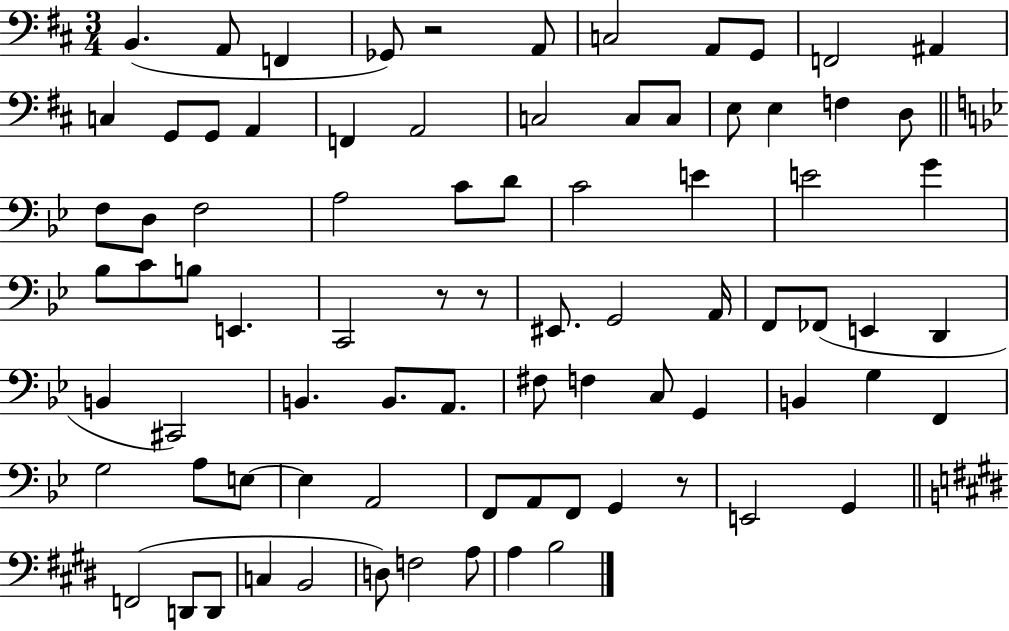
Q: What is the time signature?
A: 3/4